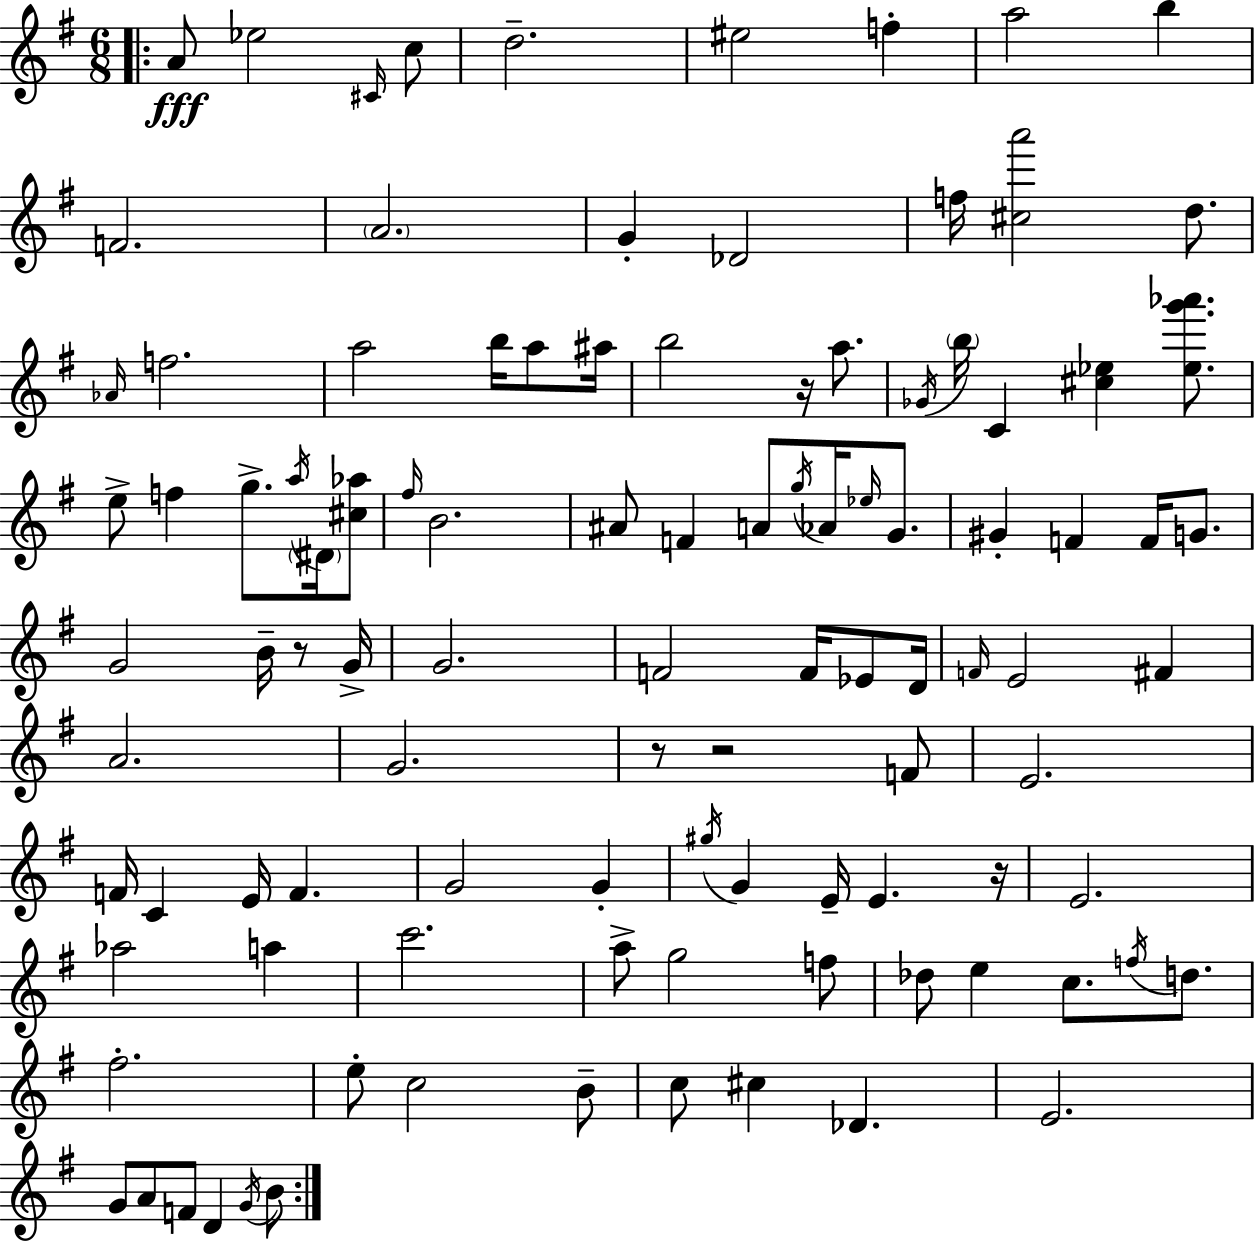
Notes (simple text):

A4/e Eb5/h {C#4/s} C5/e D5/h. E#5/h F5/q A5/h B5/q F4/h. A4/h. G4/q Db4/h F5/s [C#5,A6]/h D5/e. {Ab4/s} F5/h. A5/h B5/s A5/e A#5/s B5/h R/s A5/e. {Gb4/s} B5/s C4/q [C#5,Eb5]/q [Eb5,G6,Ab6]/e. E5/e F5/q G5/e. {A5/s} D#4/s [C#5,Ab5]/e {F#5/s} B4/h. A#4/e F4/q A4/e {G5/s} Ab4/s {Eb5/s} G4/e. G#4/q F4/q F4/s G4/e. G4/h B4/s R/e G4/s G4/h. F4/h F4/s Eb4/e D4/s {F4/s} E4/h F#4/q A4/h. G4/h. R/e R/h F4/e E4/h. F4/s C4/q E4/s F4/q. G4/h G4/q {G#5/s} G4/q E4/s E4/q. R/s E4/h. Ab5/h A5/q C6/h. A5/e G5/h F5/e Db5/e E5/q C5/e. {F5/s} D5/e. F#5/h. E5/e C5/h B4/e C5/e C#5/q Db4/q. E4/h. G4/e A4/e F4/e D4/q {G4/s} B4/e